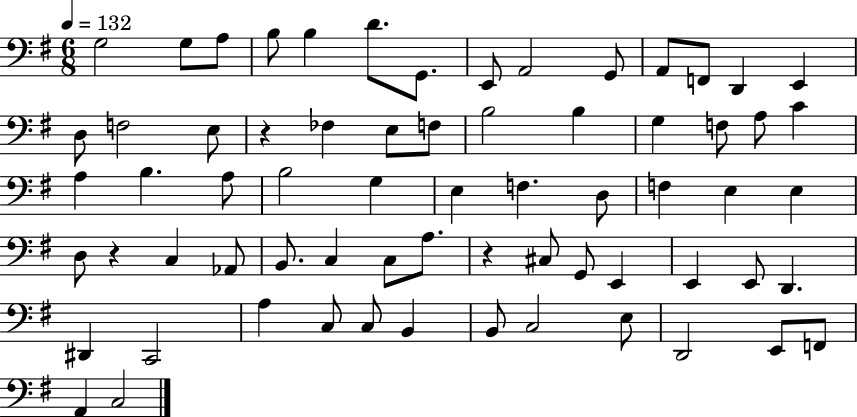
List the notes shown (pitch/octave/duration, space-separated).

G3/h G3/e A3/e B3/e B3/q D4/e. G2/e. E2/e A2/h G2/e A2/e F2/e D2/q E2/q D3/e F3/h E3/e R/q Fb3/q E3/e F3/e B3/h B3/q G3/q F3/e A3/e C4/q A3/q B3/q. A3/e B3/h G3/q E3/q F3/q. D3/e F3/q E3/q E3/q D3/e R/q C3/q Ab2/e B2/e. C3/q C3/e A3/e. R/q C#3/e G2/e E2/q E2/q E2/e D2/q. D#2/q C2/h A3/q C3/e C3/e B2/q B2/e C3/h E3/e D2/h E2/e F2/e A2/q C3/h